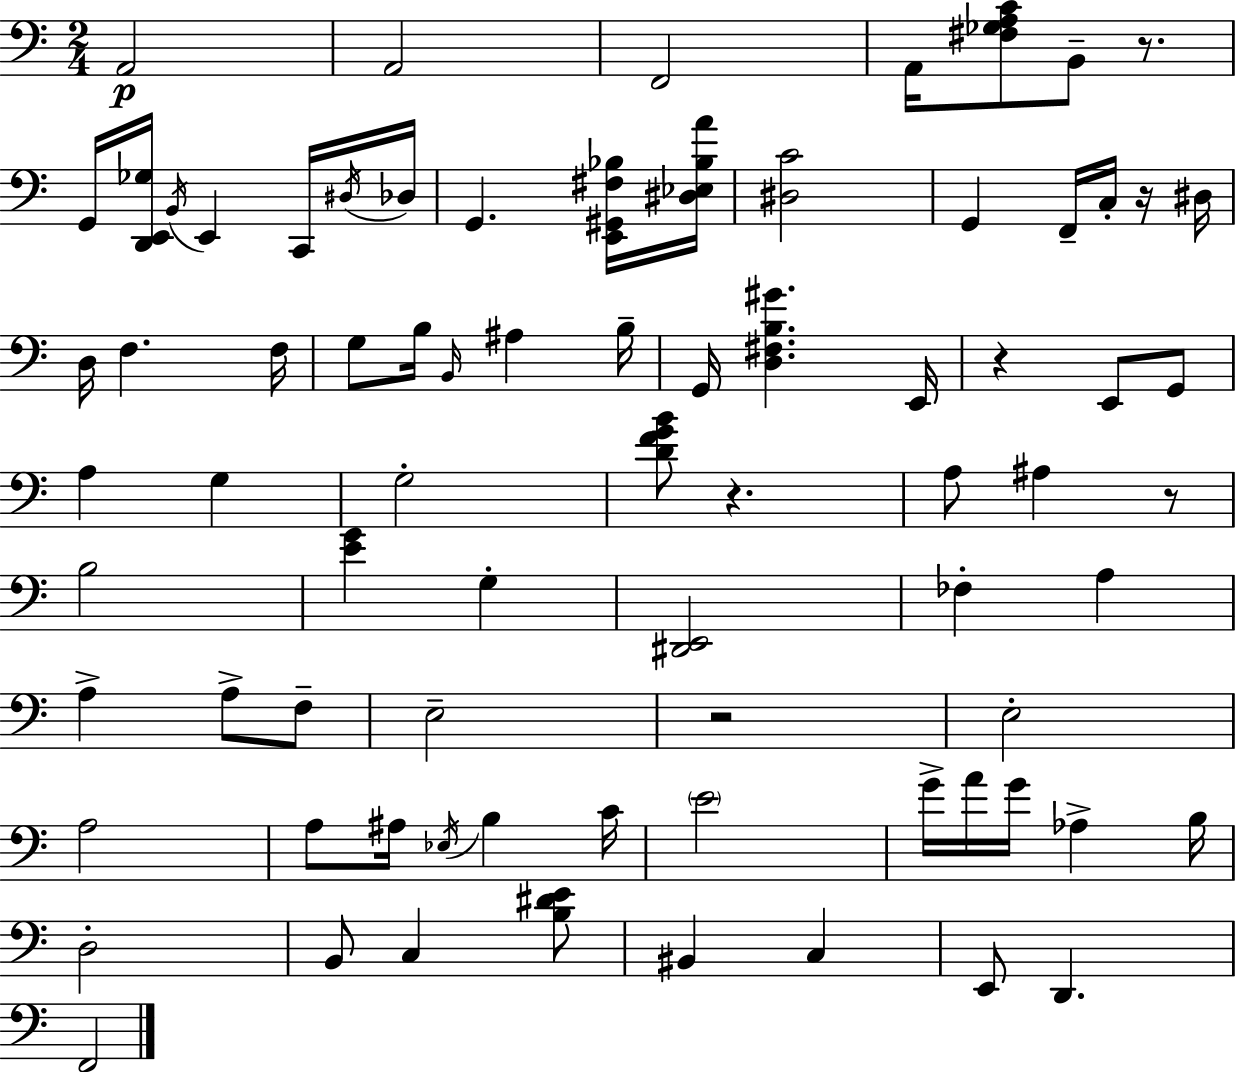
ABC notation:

X:1
T:
M:2/4
L:1/8
K:Am clef=bass
!p!A,,4 | A,,4 | F,,4 | A,,/2 [^F,_G,A,C] !tenuto!B,, z3/2 |
G,,/2 [D,,E,,_G,]/2 {/B,,/2} E,,2 C,,/2 {/^D,/2} _D,/2 | G,,3 [E,,^G,,^F,_B,]/2 [^D,_E,_B,A]/2 | [^D,C]4 | G,,2 !tenuto!F,,/2 .C,/2 z/2 ^D,/2 |
D,/2 F,3 F,/2 | G, B,/2 {B,,/2} ^A,2 !tenuto!B,/2 | G,,/2 [D,^F,B,^G]3 E,,/2 | z2 E,, G,, |
A,2 G,2 | .G,4 | [DFGB] z3 | A, ^A,2 z |
B,4 | [EG]2 .G,2 | [^D,,E,,]4 | ._F,2 A,2 |
!accent!A,2 !accent!A, !tenuto!F, | !tenuto!E,4 | z4 | .E,4 |
A,4 | A, ^A,/2 {/_E,/2} B,2 C/2 | E4 | !accent!G/2 A/2 G/2 !accent!_A,2 B,/2 |
.D,4 | B,, C,2 [B,^DE] | ^B,,2 C,2 | E,, D,,3 |
F,,4 |]